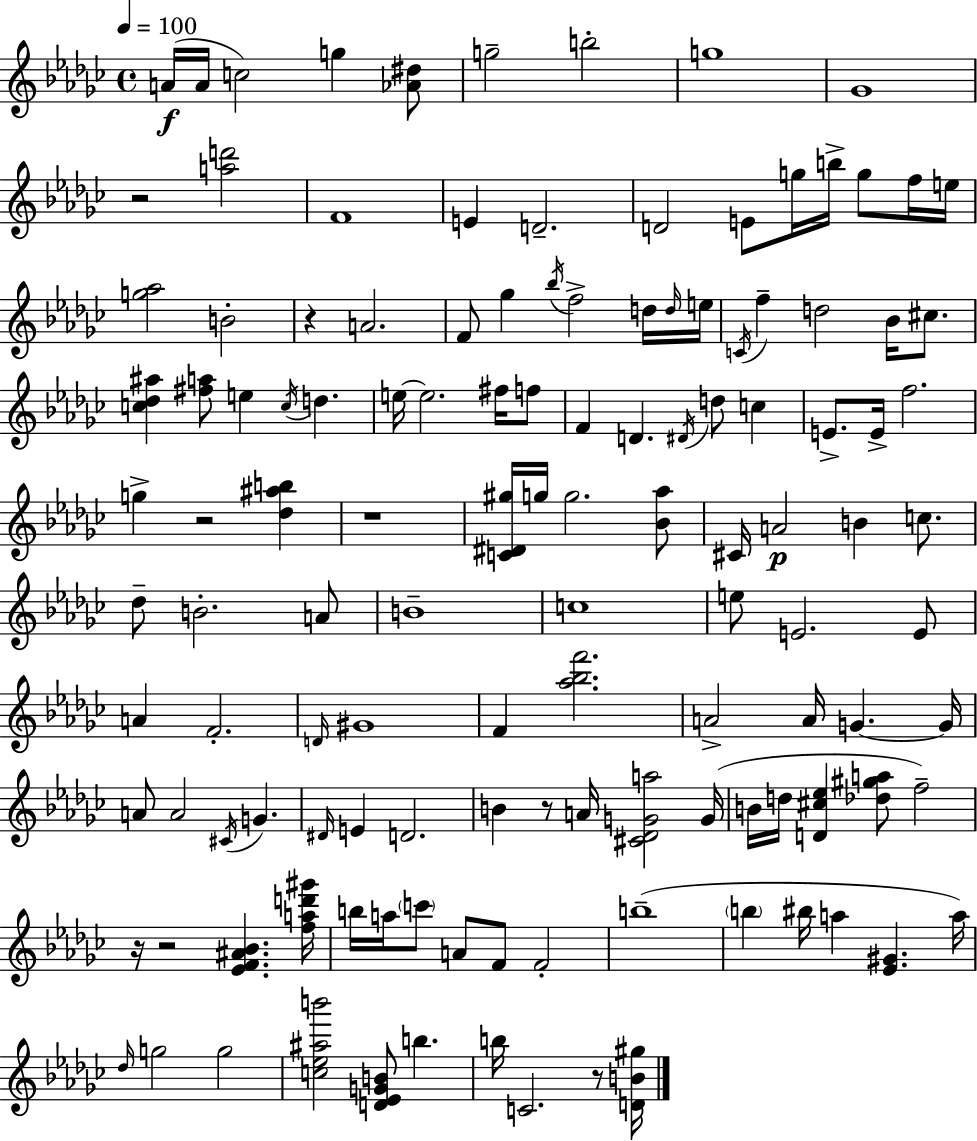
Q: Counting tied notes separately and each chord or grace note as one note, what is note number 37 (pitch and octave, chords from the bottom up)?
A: [F#5,A5]